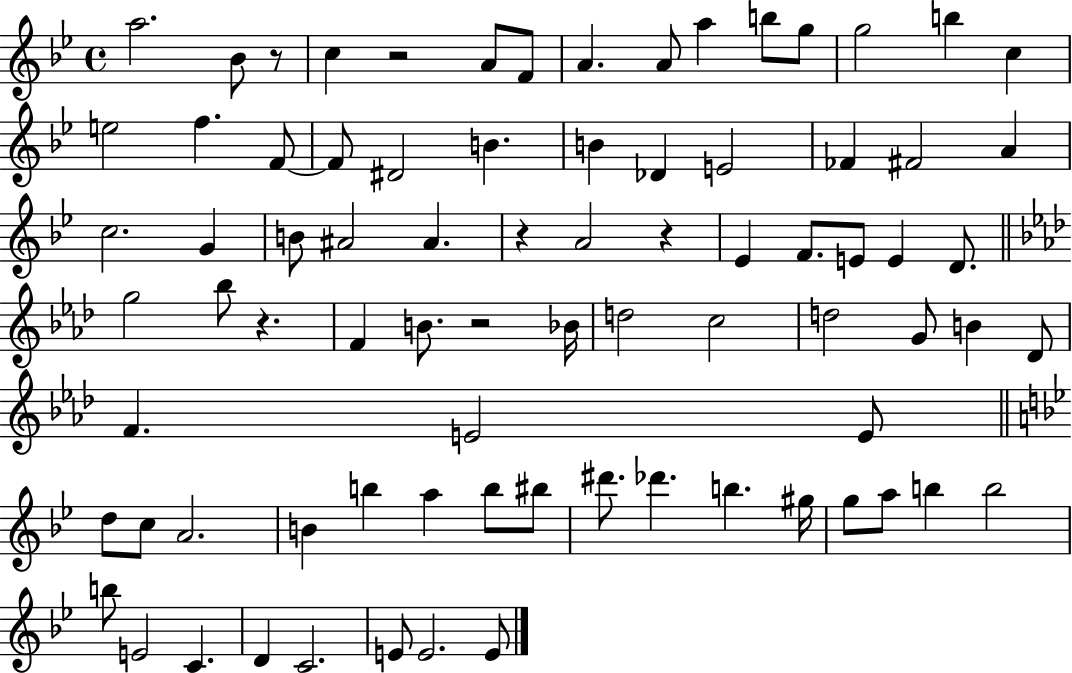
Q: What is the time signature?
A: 4/4